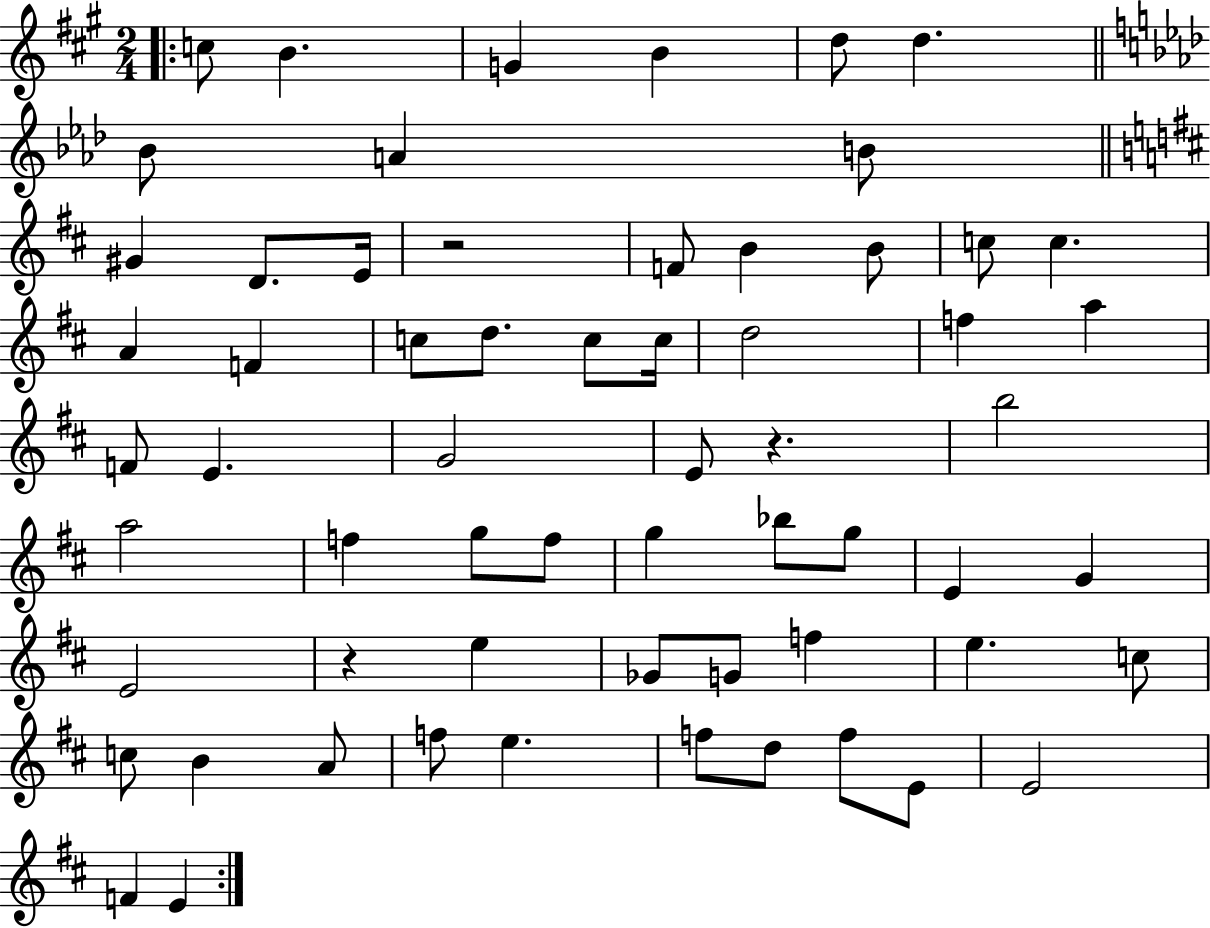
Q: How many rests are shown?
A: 3